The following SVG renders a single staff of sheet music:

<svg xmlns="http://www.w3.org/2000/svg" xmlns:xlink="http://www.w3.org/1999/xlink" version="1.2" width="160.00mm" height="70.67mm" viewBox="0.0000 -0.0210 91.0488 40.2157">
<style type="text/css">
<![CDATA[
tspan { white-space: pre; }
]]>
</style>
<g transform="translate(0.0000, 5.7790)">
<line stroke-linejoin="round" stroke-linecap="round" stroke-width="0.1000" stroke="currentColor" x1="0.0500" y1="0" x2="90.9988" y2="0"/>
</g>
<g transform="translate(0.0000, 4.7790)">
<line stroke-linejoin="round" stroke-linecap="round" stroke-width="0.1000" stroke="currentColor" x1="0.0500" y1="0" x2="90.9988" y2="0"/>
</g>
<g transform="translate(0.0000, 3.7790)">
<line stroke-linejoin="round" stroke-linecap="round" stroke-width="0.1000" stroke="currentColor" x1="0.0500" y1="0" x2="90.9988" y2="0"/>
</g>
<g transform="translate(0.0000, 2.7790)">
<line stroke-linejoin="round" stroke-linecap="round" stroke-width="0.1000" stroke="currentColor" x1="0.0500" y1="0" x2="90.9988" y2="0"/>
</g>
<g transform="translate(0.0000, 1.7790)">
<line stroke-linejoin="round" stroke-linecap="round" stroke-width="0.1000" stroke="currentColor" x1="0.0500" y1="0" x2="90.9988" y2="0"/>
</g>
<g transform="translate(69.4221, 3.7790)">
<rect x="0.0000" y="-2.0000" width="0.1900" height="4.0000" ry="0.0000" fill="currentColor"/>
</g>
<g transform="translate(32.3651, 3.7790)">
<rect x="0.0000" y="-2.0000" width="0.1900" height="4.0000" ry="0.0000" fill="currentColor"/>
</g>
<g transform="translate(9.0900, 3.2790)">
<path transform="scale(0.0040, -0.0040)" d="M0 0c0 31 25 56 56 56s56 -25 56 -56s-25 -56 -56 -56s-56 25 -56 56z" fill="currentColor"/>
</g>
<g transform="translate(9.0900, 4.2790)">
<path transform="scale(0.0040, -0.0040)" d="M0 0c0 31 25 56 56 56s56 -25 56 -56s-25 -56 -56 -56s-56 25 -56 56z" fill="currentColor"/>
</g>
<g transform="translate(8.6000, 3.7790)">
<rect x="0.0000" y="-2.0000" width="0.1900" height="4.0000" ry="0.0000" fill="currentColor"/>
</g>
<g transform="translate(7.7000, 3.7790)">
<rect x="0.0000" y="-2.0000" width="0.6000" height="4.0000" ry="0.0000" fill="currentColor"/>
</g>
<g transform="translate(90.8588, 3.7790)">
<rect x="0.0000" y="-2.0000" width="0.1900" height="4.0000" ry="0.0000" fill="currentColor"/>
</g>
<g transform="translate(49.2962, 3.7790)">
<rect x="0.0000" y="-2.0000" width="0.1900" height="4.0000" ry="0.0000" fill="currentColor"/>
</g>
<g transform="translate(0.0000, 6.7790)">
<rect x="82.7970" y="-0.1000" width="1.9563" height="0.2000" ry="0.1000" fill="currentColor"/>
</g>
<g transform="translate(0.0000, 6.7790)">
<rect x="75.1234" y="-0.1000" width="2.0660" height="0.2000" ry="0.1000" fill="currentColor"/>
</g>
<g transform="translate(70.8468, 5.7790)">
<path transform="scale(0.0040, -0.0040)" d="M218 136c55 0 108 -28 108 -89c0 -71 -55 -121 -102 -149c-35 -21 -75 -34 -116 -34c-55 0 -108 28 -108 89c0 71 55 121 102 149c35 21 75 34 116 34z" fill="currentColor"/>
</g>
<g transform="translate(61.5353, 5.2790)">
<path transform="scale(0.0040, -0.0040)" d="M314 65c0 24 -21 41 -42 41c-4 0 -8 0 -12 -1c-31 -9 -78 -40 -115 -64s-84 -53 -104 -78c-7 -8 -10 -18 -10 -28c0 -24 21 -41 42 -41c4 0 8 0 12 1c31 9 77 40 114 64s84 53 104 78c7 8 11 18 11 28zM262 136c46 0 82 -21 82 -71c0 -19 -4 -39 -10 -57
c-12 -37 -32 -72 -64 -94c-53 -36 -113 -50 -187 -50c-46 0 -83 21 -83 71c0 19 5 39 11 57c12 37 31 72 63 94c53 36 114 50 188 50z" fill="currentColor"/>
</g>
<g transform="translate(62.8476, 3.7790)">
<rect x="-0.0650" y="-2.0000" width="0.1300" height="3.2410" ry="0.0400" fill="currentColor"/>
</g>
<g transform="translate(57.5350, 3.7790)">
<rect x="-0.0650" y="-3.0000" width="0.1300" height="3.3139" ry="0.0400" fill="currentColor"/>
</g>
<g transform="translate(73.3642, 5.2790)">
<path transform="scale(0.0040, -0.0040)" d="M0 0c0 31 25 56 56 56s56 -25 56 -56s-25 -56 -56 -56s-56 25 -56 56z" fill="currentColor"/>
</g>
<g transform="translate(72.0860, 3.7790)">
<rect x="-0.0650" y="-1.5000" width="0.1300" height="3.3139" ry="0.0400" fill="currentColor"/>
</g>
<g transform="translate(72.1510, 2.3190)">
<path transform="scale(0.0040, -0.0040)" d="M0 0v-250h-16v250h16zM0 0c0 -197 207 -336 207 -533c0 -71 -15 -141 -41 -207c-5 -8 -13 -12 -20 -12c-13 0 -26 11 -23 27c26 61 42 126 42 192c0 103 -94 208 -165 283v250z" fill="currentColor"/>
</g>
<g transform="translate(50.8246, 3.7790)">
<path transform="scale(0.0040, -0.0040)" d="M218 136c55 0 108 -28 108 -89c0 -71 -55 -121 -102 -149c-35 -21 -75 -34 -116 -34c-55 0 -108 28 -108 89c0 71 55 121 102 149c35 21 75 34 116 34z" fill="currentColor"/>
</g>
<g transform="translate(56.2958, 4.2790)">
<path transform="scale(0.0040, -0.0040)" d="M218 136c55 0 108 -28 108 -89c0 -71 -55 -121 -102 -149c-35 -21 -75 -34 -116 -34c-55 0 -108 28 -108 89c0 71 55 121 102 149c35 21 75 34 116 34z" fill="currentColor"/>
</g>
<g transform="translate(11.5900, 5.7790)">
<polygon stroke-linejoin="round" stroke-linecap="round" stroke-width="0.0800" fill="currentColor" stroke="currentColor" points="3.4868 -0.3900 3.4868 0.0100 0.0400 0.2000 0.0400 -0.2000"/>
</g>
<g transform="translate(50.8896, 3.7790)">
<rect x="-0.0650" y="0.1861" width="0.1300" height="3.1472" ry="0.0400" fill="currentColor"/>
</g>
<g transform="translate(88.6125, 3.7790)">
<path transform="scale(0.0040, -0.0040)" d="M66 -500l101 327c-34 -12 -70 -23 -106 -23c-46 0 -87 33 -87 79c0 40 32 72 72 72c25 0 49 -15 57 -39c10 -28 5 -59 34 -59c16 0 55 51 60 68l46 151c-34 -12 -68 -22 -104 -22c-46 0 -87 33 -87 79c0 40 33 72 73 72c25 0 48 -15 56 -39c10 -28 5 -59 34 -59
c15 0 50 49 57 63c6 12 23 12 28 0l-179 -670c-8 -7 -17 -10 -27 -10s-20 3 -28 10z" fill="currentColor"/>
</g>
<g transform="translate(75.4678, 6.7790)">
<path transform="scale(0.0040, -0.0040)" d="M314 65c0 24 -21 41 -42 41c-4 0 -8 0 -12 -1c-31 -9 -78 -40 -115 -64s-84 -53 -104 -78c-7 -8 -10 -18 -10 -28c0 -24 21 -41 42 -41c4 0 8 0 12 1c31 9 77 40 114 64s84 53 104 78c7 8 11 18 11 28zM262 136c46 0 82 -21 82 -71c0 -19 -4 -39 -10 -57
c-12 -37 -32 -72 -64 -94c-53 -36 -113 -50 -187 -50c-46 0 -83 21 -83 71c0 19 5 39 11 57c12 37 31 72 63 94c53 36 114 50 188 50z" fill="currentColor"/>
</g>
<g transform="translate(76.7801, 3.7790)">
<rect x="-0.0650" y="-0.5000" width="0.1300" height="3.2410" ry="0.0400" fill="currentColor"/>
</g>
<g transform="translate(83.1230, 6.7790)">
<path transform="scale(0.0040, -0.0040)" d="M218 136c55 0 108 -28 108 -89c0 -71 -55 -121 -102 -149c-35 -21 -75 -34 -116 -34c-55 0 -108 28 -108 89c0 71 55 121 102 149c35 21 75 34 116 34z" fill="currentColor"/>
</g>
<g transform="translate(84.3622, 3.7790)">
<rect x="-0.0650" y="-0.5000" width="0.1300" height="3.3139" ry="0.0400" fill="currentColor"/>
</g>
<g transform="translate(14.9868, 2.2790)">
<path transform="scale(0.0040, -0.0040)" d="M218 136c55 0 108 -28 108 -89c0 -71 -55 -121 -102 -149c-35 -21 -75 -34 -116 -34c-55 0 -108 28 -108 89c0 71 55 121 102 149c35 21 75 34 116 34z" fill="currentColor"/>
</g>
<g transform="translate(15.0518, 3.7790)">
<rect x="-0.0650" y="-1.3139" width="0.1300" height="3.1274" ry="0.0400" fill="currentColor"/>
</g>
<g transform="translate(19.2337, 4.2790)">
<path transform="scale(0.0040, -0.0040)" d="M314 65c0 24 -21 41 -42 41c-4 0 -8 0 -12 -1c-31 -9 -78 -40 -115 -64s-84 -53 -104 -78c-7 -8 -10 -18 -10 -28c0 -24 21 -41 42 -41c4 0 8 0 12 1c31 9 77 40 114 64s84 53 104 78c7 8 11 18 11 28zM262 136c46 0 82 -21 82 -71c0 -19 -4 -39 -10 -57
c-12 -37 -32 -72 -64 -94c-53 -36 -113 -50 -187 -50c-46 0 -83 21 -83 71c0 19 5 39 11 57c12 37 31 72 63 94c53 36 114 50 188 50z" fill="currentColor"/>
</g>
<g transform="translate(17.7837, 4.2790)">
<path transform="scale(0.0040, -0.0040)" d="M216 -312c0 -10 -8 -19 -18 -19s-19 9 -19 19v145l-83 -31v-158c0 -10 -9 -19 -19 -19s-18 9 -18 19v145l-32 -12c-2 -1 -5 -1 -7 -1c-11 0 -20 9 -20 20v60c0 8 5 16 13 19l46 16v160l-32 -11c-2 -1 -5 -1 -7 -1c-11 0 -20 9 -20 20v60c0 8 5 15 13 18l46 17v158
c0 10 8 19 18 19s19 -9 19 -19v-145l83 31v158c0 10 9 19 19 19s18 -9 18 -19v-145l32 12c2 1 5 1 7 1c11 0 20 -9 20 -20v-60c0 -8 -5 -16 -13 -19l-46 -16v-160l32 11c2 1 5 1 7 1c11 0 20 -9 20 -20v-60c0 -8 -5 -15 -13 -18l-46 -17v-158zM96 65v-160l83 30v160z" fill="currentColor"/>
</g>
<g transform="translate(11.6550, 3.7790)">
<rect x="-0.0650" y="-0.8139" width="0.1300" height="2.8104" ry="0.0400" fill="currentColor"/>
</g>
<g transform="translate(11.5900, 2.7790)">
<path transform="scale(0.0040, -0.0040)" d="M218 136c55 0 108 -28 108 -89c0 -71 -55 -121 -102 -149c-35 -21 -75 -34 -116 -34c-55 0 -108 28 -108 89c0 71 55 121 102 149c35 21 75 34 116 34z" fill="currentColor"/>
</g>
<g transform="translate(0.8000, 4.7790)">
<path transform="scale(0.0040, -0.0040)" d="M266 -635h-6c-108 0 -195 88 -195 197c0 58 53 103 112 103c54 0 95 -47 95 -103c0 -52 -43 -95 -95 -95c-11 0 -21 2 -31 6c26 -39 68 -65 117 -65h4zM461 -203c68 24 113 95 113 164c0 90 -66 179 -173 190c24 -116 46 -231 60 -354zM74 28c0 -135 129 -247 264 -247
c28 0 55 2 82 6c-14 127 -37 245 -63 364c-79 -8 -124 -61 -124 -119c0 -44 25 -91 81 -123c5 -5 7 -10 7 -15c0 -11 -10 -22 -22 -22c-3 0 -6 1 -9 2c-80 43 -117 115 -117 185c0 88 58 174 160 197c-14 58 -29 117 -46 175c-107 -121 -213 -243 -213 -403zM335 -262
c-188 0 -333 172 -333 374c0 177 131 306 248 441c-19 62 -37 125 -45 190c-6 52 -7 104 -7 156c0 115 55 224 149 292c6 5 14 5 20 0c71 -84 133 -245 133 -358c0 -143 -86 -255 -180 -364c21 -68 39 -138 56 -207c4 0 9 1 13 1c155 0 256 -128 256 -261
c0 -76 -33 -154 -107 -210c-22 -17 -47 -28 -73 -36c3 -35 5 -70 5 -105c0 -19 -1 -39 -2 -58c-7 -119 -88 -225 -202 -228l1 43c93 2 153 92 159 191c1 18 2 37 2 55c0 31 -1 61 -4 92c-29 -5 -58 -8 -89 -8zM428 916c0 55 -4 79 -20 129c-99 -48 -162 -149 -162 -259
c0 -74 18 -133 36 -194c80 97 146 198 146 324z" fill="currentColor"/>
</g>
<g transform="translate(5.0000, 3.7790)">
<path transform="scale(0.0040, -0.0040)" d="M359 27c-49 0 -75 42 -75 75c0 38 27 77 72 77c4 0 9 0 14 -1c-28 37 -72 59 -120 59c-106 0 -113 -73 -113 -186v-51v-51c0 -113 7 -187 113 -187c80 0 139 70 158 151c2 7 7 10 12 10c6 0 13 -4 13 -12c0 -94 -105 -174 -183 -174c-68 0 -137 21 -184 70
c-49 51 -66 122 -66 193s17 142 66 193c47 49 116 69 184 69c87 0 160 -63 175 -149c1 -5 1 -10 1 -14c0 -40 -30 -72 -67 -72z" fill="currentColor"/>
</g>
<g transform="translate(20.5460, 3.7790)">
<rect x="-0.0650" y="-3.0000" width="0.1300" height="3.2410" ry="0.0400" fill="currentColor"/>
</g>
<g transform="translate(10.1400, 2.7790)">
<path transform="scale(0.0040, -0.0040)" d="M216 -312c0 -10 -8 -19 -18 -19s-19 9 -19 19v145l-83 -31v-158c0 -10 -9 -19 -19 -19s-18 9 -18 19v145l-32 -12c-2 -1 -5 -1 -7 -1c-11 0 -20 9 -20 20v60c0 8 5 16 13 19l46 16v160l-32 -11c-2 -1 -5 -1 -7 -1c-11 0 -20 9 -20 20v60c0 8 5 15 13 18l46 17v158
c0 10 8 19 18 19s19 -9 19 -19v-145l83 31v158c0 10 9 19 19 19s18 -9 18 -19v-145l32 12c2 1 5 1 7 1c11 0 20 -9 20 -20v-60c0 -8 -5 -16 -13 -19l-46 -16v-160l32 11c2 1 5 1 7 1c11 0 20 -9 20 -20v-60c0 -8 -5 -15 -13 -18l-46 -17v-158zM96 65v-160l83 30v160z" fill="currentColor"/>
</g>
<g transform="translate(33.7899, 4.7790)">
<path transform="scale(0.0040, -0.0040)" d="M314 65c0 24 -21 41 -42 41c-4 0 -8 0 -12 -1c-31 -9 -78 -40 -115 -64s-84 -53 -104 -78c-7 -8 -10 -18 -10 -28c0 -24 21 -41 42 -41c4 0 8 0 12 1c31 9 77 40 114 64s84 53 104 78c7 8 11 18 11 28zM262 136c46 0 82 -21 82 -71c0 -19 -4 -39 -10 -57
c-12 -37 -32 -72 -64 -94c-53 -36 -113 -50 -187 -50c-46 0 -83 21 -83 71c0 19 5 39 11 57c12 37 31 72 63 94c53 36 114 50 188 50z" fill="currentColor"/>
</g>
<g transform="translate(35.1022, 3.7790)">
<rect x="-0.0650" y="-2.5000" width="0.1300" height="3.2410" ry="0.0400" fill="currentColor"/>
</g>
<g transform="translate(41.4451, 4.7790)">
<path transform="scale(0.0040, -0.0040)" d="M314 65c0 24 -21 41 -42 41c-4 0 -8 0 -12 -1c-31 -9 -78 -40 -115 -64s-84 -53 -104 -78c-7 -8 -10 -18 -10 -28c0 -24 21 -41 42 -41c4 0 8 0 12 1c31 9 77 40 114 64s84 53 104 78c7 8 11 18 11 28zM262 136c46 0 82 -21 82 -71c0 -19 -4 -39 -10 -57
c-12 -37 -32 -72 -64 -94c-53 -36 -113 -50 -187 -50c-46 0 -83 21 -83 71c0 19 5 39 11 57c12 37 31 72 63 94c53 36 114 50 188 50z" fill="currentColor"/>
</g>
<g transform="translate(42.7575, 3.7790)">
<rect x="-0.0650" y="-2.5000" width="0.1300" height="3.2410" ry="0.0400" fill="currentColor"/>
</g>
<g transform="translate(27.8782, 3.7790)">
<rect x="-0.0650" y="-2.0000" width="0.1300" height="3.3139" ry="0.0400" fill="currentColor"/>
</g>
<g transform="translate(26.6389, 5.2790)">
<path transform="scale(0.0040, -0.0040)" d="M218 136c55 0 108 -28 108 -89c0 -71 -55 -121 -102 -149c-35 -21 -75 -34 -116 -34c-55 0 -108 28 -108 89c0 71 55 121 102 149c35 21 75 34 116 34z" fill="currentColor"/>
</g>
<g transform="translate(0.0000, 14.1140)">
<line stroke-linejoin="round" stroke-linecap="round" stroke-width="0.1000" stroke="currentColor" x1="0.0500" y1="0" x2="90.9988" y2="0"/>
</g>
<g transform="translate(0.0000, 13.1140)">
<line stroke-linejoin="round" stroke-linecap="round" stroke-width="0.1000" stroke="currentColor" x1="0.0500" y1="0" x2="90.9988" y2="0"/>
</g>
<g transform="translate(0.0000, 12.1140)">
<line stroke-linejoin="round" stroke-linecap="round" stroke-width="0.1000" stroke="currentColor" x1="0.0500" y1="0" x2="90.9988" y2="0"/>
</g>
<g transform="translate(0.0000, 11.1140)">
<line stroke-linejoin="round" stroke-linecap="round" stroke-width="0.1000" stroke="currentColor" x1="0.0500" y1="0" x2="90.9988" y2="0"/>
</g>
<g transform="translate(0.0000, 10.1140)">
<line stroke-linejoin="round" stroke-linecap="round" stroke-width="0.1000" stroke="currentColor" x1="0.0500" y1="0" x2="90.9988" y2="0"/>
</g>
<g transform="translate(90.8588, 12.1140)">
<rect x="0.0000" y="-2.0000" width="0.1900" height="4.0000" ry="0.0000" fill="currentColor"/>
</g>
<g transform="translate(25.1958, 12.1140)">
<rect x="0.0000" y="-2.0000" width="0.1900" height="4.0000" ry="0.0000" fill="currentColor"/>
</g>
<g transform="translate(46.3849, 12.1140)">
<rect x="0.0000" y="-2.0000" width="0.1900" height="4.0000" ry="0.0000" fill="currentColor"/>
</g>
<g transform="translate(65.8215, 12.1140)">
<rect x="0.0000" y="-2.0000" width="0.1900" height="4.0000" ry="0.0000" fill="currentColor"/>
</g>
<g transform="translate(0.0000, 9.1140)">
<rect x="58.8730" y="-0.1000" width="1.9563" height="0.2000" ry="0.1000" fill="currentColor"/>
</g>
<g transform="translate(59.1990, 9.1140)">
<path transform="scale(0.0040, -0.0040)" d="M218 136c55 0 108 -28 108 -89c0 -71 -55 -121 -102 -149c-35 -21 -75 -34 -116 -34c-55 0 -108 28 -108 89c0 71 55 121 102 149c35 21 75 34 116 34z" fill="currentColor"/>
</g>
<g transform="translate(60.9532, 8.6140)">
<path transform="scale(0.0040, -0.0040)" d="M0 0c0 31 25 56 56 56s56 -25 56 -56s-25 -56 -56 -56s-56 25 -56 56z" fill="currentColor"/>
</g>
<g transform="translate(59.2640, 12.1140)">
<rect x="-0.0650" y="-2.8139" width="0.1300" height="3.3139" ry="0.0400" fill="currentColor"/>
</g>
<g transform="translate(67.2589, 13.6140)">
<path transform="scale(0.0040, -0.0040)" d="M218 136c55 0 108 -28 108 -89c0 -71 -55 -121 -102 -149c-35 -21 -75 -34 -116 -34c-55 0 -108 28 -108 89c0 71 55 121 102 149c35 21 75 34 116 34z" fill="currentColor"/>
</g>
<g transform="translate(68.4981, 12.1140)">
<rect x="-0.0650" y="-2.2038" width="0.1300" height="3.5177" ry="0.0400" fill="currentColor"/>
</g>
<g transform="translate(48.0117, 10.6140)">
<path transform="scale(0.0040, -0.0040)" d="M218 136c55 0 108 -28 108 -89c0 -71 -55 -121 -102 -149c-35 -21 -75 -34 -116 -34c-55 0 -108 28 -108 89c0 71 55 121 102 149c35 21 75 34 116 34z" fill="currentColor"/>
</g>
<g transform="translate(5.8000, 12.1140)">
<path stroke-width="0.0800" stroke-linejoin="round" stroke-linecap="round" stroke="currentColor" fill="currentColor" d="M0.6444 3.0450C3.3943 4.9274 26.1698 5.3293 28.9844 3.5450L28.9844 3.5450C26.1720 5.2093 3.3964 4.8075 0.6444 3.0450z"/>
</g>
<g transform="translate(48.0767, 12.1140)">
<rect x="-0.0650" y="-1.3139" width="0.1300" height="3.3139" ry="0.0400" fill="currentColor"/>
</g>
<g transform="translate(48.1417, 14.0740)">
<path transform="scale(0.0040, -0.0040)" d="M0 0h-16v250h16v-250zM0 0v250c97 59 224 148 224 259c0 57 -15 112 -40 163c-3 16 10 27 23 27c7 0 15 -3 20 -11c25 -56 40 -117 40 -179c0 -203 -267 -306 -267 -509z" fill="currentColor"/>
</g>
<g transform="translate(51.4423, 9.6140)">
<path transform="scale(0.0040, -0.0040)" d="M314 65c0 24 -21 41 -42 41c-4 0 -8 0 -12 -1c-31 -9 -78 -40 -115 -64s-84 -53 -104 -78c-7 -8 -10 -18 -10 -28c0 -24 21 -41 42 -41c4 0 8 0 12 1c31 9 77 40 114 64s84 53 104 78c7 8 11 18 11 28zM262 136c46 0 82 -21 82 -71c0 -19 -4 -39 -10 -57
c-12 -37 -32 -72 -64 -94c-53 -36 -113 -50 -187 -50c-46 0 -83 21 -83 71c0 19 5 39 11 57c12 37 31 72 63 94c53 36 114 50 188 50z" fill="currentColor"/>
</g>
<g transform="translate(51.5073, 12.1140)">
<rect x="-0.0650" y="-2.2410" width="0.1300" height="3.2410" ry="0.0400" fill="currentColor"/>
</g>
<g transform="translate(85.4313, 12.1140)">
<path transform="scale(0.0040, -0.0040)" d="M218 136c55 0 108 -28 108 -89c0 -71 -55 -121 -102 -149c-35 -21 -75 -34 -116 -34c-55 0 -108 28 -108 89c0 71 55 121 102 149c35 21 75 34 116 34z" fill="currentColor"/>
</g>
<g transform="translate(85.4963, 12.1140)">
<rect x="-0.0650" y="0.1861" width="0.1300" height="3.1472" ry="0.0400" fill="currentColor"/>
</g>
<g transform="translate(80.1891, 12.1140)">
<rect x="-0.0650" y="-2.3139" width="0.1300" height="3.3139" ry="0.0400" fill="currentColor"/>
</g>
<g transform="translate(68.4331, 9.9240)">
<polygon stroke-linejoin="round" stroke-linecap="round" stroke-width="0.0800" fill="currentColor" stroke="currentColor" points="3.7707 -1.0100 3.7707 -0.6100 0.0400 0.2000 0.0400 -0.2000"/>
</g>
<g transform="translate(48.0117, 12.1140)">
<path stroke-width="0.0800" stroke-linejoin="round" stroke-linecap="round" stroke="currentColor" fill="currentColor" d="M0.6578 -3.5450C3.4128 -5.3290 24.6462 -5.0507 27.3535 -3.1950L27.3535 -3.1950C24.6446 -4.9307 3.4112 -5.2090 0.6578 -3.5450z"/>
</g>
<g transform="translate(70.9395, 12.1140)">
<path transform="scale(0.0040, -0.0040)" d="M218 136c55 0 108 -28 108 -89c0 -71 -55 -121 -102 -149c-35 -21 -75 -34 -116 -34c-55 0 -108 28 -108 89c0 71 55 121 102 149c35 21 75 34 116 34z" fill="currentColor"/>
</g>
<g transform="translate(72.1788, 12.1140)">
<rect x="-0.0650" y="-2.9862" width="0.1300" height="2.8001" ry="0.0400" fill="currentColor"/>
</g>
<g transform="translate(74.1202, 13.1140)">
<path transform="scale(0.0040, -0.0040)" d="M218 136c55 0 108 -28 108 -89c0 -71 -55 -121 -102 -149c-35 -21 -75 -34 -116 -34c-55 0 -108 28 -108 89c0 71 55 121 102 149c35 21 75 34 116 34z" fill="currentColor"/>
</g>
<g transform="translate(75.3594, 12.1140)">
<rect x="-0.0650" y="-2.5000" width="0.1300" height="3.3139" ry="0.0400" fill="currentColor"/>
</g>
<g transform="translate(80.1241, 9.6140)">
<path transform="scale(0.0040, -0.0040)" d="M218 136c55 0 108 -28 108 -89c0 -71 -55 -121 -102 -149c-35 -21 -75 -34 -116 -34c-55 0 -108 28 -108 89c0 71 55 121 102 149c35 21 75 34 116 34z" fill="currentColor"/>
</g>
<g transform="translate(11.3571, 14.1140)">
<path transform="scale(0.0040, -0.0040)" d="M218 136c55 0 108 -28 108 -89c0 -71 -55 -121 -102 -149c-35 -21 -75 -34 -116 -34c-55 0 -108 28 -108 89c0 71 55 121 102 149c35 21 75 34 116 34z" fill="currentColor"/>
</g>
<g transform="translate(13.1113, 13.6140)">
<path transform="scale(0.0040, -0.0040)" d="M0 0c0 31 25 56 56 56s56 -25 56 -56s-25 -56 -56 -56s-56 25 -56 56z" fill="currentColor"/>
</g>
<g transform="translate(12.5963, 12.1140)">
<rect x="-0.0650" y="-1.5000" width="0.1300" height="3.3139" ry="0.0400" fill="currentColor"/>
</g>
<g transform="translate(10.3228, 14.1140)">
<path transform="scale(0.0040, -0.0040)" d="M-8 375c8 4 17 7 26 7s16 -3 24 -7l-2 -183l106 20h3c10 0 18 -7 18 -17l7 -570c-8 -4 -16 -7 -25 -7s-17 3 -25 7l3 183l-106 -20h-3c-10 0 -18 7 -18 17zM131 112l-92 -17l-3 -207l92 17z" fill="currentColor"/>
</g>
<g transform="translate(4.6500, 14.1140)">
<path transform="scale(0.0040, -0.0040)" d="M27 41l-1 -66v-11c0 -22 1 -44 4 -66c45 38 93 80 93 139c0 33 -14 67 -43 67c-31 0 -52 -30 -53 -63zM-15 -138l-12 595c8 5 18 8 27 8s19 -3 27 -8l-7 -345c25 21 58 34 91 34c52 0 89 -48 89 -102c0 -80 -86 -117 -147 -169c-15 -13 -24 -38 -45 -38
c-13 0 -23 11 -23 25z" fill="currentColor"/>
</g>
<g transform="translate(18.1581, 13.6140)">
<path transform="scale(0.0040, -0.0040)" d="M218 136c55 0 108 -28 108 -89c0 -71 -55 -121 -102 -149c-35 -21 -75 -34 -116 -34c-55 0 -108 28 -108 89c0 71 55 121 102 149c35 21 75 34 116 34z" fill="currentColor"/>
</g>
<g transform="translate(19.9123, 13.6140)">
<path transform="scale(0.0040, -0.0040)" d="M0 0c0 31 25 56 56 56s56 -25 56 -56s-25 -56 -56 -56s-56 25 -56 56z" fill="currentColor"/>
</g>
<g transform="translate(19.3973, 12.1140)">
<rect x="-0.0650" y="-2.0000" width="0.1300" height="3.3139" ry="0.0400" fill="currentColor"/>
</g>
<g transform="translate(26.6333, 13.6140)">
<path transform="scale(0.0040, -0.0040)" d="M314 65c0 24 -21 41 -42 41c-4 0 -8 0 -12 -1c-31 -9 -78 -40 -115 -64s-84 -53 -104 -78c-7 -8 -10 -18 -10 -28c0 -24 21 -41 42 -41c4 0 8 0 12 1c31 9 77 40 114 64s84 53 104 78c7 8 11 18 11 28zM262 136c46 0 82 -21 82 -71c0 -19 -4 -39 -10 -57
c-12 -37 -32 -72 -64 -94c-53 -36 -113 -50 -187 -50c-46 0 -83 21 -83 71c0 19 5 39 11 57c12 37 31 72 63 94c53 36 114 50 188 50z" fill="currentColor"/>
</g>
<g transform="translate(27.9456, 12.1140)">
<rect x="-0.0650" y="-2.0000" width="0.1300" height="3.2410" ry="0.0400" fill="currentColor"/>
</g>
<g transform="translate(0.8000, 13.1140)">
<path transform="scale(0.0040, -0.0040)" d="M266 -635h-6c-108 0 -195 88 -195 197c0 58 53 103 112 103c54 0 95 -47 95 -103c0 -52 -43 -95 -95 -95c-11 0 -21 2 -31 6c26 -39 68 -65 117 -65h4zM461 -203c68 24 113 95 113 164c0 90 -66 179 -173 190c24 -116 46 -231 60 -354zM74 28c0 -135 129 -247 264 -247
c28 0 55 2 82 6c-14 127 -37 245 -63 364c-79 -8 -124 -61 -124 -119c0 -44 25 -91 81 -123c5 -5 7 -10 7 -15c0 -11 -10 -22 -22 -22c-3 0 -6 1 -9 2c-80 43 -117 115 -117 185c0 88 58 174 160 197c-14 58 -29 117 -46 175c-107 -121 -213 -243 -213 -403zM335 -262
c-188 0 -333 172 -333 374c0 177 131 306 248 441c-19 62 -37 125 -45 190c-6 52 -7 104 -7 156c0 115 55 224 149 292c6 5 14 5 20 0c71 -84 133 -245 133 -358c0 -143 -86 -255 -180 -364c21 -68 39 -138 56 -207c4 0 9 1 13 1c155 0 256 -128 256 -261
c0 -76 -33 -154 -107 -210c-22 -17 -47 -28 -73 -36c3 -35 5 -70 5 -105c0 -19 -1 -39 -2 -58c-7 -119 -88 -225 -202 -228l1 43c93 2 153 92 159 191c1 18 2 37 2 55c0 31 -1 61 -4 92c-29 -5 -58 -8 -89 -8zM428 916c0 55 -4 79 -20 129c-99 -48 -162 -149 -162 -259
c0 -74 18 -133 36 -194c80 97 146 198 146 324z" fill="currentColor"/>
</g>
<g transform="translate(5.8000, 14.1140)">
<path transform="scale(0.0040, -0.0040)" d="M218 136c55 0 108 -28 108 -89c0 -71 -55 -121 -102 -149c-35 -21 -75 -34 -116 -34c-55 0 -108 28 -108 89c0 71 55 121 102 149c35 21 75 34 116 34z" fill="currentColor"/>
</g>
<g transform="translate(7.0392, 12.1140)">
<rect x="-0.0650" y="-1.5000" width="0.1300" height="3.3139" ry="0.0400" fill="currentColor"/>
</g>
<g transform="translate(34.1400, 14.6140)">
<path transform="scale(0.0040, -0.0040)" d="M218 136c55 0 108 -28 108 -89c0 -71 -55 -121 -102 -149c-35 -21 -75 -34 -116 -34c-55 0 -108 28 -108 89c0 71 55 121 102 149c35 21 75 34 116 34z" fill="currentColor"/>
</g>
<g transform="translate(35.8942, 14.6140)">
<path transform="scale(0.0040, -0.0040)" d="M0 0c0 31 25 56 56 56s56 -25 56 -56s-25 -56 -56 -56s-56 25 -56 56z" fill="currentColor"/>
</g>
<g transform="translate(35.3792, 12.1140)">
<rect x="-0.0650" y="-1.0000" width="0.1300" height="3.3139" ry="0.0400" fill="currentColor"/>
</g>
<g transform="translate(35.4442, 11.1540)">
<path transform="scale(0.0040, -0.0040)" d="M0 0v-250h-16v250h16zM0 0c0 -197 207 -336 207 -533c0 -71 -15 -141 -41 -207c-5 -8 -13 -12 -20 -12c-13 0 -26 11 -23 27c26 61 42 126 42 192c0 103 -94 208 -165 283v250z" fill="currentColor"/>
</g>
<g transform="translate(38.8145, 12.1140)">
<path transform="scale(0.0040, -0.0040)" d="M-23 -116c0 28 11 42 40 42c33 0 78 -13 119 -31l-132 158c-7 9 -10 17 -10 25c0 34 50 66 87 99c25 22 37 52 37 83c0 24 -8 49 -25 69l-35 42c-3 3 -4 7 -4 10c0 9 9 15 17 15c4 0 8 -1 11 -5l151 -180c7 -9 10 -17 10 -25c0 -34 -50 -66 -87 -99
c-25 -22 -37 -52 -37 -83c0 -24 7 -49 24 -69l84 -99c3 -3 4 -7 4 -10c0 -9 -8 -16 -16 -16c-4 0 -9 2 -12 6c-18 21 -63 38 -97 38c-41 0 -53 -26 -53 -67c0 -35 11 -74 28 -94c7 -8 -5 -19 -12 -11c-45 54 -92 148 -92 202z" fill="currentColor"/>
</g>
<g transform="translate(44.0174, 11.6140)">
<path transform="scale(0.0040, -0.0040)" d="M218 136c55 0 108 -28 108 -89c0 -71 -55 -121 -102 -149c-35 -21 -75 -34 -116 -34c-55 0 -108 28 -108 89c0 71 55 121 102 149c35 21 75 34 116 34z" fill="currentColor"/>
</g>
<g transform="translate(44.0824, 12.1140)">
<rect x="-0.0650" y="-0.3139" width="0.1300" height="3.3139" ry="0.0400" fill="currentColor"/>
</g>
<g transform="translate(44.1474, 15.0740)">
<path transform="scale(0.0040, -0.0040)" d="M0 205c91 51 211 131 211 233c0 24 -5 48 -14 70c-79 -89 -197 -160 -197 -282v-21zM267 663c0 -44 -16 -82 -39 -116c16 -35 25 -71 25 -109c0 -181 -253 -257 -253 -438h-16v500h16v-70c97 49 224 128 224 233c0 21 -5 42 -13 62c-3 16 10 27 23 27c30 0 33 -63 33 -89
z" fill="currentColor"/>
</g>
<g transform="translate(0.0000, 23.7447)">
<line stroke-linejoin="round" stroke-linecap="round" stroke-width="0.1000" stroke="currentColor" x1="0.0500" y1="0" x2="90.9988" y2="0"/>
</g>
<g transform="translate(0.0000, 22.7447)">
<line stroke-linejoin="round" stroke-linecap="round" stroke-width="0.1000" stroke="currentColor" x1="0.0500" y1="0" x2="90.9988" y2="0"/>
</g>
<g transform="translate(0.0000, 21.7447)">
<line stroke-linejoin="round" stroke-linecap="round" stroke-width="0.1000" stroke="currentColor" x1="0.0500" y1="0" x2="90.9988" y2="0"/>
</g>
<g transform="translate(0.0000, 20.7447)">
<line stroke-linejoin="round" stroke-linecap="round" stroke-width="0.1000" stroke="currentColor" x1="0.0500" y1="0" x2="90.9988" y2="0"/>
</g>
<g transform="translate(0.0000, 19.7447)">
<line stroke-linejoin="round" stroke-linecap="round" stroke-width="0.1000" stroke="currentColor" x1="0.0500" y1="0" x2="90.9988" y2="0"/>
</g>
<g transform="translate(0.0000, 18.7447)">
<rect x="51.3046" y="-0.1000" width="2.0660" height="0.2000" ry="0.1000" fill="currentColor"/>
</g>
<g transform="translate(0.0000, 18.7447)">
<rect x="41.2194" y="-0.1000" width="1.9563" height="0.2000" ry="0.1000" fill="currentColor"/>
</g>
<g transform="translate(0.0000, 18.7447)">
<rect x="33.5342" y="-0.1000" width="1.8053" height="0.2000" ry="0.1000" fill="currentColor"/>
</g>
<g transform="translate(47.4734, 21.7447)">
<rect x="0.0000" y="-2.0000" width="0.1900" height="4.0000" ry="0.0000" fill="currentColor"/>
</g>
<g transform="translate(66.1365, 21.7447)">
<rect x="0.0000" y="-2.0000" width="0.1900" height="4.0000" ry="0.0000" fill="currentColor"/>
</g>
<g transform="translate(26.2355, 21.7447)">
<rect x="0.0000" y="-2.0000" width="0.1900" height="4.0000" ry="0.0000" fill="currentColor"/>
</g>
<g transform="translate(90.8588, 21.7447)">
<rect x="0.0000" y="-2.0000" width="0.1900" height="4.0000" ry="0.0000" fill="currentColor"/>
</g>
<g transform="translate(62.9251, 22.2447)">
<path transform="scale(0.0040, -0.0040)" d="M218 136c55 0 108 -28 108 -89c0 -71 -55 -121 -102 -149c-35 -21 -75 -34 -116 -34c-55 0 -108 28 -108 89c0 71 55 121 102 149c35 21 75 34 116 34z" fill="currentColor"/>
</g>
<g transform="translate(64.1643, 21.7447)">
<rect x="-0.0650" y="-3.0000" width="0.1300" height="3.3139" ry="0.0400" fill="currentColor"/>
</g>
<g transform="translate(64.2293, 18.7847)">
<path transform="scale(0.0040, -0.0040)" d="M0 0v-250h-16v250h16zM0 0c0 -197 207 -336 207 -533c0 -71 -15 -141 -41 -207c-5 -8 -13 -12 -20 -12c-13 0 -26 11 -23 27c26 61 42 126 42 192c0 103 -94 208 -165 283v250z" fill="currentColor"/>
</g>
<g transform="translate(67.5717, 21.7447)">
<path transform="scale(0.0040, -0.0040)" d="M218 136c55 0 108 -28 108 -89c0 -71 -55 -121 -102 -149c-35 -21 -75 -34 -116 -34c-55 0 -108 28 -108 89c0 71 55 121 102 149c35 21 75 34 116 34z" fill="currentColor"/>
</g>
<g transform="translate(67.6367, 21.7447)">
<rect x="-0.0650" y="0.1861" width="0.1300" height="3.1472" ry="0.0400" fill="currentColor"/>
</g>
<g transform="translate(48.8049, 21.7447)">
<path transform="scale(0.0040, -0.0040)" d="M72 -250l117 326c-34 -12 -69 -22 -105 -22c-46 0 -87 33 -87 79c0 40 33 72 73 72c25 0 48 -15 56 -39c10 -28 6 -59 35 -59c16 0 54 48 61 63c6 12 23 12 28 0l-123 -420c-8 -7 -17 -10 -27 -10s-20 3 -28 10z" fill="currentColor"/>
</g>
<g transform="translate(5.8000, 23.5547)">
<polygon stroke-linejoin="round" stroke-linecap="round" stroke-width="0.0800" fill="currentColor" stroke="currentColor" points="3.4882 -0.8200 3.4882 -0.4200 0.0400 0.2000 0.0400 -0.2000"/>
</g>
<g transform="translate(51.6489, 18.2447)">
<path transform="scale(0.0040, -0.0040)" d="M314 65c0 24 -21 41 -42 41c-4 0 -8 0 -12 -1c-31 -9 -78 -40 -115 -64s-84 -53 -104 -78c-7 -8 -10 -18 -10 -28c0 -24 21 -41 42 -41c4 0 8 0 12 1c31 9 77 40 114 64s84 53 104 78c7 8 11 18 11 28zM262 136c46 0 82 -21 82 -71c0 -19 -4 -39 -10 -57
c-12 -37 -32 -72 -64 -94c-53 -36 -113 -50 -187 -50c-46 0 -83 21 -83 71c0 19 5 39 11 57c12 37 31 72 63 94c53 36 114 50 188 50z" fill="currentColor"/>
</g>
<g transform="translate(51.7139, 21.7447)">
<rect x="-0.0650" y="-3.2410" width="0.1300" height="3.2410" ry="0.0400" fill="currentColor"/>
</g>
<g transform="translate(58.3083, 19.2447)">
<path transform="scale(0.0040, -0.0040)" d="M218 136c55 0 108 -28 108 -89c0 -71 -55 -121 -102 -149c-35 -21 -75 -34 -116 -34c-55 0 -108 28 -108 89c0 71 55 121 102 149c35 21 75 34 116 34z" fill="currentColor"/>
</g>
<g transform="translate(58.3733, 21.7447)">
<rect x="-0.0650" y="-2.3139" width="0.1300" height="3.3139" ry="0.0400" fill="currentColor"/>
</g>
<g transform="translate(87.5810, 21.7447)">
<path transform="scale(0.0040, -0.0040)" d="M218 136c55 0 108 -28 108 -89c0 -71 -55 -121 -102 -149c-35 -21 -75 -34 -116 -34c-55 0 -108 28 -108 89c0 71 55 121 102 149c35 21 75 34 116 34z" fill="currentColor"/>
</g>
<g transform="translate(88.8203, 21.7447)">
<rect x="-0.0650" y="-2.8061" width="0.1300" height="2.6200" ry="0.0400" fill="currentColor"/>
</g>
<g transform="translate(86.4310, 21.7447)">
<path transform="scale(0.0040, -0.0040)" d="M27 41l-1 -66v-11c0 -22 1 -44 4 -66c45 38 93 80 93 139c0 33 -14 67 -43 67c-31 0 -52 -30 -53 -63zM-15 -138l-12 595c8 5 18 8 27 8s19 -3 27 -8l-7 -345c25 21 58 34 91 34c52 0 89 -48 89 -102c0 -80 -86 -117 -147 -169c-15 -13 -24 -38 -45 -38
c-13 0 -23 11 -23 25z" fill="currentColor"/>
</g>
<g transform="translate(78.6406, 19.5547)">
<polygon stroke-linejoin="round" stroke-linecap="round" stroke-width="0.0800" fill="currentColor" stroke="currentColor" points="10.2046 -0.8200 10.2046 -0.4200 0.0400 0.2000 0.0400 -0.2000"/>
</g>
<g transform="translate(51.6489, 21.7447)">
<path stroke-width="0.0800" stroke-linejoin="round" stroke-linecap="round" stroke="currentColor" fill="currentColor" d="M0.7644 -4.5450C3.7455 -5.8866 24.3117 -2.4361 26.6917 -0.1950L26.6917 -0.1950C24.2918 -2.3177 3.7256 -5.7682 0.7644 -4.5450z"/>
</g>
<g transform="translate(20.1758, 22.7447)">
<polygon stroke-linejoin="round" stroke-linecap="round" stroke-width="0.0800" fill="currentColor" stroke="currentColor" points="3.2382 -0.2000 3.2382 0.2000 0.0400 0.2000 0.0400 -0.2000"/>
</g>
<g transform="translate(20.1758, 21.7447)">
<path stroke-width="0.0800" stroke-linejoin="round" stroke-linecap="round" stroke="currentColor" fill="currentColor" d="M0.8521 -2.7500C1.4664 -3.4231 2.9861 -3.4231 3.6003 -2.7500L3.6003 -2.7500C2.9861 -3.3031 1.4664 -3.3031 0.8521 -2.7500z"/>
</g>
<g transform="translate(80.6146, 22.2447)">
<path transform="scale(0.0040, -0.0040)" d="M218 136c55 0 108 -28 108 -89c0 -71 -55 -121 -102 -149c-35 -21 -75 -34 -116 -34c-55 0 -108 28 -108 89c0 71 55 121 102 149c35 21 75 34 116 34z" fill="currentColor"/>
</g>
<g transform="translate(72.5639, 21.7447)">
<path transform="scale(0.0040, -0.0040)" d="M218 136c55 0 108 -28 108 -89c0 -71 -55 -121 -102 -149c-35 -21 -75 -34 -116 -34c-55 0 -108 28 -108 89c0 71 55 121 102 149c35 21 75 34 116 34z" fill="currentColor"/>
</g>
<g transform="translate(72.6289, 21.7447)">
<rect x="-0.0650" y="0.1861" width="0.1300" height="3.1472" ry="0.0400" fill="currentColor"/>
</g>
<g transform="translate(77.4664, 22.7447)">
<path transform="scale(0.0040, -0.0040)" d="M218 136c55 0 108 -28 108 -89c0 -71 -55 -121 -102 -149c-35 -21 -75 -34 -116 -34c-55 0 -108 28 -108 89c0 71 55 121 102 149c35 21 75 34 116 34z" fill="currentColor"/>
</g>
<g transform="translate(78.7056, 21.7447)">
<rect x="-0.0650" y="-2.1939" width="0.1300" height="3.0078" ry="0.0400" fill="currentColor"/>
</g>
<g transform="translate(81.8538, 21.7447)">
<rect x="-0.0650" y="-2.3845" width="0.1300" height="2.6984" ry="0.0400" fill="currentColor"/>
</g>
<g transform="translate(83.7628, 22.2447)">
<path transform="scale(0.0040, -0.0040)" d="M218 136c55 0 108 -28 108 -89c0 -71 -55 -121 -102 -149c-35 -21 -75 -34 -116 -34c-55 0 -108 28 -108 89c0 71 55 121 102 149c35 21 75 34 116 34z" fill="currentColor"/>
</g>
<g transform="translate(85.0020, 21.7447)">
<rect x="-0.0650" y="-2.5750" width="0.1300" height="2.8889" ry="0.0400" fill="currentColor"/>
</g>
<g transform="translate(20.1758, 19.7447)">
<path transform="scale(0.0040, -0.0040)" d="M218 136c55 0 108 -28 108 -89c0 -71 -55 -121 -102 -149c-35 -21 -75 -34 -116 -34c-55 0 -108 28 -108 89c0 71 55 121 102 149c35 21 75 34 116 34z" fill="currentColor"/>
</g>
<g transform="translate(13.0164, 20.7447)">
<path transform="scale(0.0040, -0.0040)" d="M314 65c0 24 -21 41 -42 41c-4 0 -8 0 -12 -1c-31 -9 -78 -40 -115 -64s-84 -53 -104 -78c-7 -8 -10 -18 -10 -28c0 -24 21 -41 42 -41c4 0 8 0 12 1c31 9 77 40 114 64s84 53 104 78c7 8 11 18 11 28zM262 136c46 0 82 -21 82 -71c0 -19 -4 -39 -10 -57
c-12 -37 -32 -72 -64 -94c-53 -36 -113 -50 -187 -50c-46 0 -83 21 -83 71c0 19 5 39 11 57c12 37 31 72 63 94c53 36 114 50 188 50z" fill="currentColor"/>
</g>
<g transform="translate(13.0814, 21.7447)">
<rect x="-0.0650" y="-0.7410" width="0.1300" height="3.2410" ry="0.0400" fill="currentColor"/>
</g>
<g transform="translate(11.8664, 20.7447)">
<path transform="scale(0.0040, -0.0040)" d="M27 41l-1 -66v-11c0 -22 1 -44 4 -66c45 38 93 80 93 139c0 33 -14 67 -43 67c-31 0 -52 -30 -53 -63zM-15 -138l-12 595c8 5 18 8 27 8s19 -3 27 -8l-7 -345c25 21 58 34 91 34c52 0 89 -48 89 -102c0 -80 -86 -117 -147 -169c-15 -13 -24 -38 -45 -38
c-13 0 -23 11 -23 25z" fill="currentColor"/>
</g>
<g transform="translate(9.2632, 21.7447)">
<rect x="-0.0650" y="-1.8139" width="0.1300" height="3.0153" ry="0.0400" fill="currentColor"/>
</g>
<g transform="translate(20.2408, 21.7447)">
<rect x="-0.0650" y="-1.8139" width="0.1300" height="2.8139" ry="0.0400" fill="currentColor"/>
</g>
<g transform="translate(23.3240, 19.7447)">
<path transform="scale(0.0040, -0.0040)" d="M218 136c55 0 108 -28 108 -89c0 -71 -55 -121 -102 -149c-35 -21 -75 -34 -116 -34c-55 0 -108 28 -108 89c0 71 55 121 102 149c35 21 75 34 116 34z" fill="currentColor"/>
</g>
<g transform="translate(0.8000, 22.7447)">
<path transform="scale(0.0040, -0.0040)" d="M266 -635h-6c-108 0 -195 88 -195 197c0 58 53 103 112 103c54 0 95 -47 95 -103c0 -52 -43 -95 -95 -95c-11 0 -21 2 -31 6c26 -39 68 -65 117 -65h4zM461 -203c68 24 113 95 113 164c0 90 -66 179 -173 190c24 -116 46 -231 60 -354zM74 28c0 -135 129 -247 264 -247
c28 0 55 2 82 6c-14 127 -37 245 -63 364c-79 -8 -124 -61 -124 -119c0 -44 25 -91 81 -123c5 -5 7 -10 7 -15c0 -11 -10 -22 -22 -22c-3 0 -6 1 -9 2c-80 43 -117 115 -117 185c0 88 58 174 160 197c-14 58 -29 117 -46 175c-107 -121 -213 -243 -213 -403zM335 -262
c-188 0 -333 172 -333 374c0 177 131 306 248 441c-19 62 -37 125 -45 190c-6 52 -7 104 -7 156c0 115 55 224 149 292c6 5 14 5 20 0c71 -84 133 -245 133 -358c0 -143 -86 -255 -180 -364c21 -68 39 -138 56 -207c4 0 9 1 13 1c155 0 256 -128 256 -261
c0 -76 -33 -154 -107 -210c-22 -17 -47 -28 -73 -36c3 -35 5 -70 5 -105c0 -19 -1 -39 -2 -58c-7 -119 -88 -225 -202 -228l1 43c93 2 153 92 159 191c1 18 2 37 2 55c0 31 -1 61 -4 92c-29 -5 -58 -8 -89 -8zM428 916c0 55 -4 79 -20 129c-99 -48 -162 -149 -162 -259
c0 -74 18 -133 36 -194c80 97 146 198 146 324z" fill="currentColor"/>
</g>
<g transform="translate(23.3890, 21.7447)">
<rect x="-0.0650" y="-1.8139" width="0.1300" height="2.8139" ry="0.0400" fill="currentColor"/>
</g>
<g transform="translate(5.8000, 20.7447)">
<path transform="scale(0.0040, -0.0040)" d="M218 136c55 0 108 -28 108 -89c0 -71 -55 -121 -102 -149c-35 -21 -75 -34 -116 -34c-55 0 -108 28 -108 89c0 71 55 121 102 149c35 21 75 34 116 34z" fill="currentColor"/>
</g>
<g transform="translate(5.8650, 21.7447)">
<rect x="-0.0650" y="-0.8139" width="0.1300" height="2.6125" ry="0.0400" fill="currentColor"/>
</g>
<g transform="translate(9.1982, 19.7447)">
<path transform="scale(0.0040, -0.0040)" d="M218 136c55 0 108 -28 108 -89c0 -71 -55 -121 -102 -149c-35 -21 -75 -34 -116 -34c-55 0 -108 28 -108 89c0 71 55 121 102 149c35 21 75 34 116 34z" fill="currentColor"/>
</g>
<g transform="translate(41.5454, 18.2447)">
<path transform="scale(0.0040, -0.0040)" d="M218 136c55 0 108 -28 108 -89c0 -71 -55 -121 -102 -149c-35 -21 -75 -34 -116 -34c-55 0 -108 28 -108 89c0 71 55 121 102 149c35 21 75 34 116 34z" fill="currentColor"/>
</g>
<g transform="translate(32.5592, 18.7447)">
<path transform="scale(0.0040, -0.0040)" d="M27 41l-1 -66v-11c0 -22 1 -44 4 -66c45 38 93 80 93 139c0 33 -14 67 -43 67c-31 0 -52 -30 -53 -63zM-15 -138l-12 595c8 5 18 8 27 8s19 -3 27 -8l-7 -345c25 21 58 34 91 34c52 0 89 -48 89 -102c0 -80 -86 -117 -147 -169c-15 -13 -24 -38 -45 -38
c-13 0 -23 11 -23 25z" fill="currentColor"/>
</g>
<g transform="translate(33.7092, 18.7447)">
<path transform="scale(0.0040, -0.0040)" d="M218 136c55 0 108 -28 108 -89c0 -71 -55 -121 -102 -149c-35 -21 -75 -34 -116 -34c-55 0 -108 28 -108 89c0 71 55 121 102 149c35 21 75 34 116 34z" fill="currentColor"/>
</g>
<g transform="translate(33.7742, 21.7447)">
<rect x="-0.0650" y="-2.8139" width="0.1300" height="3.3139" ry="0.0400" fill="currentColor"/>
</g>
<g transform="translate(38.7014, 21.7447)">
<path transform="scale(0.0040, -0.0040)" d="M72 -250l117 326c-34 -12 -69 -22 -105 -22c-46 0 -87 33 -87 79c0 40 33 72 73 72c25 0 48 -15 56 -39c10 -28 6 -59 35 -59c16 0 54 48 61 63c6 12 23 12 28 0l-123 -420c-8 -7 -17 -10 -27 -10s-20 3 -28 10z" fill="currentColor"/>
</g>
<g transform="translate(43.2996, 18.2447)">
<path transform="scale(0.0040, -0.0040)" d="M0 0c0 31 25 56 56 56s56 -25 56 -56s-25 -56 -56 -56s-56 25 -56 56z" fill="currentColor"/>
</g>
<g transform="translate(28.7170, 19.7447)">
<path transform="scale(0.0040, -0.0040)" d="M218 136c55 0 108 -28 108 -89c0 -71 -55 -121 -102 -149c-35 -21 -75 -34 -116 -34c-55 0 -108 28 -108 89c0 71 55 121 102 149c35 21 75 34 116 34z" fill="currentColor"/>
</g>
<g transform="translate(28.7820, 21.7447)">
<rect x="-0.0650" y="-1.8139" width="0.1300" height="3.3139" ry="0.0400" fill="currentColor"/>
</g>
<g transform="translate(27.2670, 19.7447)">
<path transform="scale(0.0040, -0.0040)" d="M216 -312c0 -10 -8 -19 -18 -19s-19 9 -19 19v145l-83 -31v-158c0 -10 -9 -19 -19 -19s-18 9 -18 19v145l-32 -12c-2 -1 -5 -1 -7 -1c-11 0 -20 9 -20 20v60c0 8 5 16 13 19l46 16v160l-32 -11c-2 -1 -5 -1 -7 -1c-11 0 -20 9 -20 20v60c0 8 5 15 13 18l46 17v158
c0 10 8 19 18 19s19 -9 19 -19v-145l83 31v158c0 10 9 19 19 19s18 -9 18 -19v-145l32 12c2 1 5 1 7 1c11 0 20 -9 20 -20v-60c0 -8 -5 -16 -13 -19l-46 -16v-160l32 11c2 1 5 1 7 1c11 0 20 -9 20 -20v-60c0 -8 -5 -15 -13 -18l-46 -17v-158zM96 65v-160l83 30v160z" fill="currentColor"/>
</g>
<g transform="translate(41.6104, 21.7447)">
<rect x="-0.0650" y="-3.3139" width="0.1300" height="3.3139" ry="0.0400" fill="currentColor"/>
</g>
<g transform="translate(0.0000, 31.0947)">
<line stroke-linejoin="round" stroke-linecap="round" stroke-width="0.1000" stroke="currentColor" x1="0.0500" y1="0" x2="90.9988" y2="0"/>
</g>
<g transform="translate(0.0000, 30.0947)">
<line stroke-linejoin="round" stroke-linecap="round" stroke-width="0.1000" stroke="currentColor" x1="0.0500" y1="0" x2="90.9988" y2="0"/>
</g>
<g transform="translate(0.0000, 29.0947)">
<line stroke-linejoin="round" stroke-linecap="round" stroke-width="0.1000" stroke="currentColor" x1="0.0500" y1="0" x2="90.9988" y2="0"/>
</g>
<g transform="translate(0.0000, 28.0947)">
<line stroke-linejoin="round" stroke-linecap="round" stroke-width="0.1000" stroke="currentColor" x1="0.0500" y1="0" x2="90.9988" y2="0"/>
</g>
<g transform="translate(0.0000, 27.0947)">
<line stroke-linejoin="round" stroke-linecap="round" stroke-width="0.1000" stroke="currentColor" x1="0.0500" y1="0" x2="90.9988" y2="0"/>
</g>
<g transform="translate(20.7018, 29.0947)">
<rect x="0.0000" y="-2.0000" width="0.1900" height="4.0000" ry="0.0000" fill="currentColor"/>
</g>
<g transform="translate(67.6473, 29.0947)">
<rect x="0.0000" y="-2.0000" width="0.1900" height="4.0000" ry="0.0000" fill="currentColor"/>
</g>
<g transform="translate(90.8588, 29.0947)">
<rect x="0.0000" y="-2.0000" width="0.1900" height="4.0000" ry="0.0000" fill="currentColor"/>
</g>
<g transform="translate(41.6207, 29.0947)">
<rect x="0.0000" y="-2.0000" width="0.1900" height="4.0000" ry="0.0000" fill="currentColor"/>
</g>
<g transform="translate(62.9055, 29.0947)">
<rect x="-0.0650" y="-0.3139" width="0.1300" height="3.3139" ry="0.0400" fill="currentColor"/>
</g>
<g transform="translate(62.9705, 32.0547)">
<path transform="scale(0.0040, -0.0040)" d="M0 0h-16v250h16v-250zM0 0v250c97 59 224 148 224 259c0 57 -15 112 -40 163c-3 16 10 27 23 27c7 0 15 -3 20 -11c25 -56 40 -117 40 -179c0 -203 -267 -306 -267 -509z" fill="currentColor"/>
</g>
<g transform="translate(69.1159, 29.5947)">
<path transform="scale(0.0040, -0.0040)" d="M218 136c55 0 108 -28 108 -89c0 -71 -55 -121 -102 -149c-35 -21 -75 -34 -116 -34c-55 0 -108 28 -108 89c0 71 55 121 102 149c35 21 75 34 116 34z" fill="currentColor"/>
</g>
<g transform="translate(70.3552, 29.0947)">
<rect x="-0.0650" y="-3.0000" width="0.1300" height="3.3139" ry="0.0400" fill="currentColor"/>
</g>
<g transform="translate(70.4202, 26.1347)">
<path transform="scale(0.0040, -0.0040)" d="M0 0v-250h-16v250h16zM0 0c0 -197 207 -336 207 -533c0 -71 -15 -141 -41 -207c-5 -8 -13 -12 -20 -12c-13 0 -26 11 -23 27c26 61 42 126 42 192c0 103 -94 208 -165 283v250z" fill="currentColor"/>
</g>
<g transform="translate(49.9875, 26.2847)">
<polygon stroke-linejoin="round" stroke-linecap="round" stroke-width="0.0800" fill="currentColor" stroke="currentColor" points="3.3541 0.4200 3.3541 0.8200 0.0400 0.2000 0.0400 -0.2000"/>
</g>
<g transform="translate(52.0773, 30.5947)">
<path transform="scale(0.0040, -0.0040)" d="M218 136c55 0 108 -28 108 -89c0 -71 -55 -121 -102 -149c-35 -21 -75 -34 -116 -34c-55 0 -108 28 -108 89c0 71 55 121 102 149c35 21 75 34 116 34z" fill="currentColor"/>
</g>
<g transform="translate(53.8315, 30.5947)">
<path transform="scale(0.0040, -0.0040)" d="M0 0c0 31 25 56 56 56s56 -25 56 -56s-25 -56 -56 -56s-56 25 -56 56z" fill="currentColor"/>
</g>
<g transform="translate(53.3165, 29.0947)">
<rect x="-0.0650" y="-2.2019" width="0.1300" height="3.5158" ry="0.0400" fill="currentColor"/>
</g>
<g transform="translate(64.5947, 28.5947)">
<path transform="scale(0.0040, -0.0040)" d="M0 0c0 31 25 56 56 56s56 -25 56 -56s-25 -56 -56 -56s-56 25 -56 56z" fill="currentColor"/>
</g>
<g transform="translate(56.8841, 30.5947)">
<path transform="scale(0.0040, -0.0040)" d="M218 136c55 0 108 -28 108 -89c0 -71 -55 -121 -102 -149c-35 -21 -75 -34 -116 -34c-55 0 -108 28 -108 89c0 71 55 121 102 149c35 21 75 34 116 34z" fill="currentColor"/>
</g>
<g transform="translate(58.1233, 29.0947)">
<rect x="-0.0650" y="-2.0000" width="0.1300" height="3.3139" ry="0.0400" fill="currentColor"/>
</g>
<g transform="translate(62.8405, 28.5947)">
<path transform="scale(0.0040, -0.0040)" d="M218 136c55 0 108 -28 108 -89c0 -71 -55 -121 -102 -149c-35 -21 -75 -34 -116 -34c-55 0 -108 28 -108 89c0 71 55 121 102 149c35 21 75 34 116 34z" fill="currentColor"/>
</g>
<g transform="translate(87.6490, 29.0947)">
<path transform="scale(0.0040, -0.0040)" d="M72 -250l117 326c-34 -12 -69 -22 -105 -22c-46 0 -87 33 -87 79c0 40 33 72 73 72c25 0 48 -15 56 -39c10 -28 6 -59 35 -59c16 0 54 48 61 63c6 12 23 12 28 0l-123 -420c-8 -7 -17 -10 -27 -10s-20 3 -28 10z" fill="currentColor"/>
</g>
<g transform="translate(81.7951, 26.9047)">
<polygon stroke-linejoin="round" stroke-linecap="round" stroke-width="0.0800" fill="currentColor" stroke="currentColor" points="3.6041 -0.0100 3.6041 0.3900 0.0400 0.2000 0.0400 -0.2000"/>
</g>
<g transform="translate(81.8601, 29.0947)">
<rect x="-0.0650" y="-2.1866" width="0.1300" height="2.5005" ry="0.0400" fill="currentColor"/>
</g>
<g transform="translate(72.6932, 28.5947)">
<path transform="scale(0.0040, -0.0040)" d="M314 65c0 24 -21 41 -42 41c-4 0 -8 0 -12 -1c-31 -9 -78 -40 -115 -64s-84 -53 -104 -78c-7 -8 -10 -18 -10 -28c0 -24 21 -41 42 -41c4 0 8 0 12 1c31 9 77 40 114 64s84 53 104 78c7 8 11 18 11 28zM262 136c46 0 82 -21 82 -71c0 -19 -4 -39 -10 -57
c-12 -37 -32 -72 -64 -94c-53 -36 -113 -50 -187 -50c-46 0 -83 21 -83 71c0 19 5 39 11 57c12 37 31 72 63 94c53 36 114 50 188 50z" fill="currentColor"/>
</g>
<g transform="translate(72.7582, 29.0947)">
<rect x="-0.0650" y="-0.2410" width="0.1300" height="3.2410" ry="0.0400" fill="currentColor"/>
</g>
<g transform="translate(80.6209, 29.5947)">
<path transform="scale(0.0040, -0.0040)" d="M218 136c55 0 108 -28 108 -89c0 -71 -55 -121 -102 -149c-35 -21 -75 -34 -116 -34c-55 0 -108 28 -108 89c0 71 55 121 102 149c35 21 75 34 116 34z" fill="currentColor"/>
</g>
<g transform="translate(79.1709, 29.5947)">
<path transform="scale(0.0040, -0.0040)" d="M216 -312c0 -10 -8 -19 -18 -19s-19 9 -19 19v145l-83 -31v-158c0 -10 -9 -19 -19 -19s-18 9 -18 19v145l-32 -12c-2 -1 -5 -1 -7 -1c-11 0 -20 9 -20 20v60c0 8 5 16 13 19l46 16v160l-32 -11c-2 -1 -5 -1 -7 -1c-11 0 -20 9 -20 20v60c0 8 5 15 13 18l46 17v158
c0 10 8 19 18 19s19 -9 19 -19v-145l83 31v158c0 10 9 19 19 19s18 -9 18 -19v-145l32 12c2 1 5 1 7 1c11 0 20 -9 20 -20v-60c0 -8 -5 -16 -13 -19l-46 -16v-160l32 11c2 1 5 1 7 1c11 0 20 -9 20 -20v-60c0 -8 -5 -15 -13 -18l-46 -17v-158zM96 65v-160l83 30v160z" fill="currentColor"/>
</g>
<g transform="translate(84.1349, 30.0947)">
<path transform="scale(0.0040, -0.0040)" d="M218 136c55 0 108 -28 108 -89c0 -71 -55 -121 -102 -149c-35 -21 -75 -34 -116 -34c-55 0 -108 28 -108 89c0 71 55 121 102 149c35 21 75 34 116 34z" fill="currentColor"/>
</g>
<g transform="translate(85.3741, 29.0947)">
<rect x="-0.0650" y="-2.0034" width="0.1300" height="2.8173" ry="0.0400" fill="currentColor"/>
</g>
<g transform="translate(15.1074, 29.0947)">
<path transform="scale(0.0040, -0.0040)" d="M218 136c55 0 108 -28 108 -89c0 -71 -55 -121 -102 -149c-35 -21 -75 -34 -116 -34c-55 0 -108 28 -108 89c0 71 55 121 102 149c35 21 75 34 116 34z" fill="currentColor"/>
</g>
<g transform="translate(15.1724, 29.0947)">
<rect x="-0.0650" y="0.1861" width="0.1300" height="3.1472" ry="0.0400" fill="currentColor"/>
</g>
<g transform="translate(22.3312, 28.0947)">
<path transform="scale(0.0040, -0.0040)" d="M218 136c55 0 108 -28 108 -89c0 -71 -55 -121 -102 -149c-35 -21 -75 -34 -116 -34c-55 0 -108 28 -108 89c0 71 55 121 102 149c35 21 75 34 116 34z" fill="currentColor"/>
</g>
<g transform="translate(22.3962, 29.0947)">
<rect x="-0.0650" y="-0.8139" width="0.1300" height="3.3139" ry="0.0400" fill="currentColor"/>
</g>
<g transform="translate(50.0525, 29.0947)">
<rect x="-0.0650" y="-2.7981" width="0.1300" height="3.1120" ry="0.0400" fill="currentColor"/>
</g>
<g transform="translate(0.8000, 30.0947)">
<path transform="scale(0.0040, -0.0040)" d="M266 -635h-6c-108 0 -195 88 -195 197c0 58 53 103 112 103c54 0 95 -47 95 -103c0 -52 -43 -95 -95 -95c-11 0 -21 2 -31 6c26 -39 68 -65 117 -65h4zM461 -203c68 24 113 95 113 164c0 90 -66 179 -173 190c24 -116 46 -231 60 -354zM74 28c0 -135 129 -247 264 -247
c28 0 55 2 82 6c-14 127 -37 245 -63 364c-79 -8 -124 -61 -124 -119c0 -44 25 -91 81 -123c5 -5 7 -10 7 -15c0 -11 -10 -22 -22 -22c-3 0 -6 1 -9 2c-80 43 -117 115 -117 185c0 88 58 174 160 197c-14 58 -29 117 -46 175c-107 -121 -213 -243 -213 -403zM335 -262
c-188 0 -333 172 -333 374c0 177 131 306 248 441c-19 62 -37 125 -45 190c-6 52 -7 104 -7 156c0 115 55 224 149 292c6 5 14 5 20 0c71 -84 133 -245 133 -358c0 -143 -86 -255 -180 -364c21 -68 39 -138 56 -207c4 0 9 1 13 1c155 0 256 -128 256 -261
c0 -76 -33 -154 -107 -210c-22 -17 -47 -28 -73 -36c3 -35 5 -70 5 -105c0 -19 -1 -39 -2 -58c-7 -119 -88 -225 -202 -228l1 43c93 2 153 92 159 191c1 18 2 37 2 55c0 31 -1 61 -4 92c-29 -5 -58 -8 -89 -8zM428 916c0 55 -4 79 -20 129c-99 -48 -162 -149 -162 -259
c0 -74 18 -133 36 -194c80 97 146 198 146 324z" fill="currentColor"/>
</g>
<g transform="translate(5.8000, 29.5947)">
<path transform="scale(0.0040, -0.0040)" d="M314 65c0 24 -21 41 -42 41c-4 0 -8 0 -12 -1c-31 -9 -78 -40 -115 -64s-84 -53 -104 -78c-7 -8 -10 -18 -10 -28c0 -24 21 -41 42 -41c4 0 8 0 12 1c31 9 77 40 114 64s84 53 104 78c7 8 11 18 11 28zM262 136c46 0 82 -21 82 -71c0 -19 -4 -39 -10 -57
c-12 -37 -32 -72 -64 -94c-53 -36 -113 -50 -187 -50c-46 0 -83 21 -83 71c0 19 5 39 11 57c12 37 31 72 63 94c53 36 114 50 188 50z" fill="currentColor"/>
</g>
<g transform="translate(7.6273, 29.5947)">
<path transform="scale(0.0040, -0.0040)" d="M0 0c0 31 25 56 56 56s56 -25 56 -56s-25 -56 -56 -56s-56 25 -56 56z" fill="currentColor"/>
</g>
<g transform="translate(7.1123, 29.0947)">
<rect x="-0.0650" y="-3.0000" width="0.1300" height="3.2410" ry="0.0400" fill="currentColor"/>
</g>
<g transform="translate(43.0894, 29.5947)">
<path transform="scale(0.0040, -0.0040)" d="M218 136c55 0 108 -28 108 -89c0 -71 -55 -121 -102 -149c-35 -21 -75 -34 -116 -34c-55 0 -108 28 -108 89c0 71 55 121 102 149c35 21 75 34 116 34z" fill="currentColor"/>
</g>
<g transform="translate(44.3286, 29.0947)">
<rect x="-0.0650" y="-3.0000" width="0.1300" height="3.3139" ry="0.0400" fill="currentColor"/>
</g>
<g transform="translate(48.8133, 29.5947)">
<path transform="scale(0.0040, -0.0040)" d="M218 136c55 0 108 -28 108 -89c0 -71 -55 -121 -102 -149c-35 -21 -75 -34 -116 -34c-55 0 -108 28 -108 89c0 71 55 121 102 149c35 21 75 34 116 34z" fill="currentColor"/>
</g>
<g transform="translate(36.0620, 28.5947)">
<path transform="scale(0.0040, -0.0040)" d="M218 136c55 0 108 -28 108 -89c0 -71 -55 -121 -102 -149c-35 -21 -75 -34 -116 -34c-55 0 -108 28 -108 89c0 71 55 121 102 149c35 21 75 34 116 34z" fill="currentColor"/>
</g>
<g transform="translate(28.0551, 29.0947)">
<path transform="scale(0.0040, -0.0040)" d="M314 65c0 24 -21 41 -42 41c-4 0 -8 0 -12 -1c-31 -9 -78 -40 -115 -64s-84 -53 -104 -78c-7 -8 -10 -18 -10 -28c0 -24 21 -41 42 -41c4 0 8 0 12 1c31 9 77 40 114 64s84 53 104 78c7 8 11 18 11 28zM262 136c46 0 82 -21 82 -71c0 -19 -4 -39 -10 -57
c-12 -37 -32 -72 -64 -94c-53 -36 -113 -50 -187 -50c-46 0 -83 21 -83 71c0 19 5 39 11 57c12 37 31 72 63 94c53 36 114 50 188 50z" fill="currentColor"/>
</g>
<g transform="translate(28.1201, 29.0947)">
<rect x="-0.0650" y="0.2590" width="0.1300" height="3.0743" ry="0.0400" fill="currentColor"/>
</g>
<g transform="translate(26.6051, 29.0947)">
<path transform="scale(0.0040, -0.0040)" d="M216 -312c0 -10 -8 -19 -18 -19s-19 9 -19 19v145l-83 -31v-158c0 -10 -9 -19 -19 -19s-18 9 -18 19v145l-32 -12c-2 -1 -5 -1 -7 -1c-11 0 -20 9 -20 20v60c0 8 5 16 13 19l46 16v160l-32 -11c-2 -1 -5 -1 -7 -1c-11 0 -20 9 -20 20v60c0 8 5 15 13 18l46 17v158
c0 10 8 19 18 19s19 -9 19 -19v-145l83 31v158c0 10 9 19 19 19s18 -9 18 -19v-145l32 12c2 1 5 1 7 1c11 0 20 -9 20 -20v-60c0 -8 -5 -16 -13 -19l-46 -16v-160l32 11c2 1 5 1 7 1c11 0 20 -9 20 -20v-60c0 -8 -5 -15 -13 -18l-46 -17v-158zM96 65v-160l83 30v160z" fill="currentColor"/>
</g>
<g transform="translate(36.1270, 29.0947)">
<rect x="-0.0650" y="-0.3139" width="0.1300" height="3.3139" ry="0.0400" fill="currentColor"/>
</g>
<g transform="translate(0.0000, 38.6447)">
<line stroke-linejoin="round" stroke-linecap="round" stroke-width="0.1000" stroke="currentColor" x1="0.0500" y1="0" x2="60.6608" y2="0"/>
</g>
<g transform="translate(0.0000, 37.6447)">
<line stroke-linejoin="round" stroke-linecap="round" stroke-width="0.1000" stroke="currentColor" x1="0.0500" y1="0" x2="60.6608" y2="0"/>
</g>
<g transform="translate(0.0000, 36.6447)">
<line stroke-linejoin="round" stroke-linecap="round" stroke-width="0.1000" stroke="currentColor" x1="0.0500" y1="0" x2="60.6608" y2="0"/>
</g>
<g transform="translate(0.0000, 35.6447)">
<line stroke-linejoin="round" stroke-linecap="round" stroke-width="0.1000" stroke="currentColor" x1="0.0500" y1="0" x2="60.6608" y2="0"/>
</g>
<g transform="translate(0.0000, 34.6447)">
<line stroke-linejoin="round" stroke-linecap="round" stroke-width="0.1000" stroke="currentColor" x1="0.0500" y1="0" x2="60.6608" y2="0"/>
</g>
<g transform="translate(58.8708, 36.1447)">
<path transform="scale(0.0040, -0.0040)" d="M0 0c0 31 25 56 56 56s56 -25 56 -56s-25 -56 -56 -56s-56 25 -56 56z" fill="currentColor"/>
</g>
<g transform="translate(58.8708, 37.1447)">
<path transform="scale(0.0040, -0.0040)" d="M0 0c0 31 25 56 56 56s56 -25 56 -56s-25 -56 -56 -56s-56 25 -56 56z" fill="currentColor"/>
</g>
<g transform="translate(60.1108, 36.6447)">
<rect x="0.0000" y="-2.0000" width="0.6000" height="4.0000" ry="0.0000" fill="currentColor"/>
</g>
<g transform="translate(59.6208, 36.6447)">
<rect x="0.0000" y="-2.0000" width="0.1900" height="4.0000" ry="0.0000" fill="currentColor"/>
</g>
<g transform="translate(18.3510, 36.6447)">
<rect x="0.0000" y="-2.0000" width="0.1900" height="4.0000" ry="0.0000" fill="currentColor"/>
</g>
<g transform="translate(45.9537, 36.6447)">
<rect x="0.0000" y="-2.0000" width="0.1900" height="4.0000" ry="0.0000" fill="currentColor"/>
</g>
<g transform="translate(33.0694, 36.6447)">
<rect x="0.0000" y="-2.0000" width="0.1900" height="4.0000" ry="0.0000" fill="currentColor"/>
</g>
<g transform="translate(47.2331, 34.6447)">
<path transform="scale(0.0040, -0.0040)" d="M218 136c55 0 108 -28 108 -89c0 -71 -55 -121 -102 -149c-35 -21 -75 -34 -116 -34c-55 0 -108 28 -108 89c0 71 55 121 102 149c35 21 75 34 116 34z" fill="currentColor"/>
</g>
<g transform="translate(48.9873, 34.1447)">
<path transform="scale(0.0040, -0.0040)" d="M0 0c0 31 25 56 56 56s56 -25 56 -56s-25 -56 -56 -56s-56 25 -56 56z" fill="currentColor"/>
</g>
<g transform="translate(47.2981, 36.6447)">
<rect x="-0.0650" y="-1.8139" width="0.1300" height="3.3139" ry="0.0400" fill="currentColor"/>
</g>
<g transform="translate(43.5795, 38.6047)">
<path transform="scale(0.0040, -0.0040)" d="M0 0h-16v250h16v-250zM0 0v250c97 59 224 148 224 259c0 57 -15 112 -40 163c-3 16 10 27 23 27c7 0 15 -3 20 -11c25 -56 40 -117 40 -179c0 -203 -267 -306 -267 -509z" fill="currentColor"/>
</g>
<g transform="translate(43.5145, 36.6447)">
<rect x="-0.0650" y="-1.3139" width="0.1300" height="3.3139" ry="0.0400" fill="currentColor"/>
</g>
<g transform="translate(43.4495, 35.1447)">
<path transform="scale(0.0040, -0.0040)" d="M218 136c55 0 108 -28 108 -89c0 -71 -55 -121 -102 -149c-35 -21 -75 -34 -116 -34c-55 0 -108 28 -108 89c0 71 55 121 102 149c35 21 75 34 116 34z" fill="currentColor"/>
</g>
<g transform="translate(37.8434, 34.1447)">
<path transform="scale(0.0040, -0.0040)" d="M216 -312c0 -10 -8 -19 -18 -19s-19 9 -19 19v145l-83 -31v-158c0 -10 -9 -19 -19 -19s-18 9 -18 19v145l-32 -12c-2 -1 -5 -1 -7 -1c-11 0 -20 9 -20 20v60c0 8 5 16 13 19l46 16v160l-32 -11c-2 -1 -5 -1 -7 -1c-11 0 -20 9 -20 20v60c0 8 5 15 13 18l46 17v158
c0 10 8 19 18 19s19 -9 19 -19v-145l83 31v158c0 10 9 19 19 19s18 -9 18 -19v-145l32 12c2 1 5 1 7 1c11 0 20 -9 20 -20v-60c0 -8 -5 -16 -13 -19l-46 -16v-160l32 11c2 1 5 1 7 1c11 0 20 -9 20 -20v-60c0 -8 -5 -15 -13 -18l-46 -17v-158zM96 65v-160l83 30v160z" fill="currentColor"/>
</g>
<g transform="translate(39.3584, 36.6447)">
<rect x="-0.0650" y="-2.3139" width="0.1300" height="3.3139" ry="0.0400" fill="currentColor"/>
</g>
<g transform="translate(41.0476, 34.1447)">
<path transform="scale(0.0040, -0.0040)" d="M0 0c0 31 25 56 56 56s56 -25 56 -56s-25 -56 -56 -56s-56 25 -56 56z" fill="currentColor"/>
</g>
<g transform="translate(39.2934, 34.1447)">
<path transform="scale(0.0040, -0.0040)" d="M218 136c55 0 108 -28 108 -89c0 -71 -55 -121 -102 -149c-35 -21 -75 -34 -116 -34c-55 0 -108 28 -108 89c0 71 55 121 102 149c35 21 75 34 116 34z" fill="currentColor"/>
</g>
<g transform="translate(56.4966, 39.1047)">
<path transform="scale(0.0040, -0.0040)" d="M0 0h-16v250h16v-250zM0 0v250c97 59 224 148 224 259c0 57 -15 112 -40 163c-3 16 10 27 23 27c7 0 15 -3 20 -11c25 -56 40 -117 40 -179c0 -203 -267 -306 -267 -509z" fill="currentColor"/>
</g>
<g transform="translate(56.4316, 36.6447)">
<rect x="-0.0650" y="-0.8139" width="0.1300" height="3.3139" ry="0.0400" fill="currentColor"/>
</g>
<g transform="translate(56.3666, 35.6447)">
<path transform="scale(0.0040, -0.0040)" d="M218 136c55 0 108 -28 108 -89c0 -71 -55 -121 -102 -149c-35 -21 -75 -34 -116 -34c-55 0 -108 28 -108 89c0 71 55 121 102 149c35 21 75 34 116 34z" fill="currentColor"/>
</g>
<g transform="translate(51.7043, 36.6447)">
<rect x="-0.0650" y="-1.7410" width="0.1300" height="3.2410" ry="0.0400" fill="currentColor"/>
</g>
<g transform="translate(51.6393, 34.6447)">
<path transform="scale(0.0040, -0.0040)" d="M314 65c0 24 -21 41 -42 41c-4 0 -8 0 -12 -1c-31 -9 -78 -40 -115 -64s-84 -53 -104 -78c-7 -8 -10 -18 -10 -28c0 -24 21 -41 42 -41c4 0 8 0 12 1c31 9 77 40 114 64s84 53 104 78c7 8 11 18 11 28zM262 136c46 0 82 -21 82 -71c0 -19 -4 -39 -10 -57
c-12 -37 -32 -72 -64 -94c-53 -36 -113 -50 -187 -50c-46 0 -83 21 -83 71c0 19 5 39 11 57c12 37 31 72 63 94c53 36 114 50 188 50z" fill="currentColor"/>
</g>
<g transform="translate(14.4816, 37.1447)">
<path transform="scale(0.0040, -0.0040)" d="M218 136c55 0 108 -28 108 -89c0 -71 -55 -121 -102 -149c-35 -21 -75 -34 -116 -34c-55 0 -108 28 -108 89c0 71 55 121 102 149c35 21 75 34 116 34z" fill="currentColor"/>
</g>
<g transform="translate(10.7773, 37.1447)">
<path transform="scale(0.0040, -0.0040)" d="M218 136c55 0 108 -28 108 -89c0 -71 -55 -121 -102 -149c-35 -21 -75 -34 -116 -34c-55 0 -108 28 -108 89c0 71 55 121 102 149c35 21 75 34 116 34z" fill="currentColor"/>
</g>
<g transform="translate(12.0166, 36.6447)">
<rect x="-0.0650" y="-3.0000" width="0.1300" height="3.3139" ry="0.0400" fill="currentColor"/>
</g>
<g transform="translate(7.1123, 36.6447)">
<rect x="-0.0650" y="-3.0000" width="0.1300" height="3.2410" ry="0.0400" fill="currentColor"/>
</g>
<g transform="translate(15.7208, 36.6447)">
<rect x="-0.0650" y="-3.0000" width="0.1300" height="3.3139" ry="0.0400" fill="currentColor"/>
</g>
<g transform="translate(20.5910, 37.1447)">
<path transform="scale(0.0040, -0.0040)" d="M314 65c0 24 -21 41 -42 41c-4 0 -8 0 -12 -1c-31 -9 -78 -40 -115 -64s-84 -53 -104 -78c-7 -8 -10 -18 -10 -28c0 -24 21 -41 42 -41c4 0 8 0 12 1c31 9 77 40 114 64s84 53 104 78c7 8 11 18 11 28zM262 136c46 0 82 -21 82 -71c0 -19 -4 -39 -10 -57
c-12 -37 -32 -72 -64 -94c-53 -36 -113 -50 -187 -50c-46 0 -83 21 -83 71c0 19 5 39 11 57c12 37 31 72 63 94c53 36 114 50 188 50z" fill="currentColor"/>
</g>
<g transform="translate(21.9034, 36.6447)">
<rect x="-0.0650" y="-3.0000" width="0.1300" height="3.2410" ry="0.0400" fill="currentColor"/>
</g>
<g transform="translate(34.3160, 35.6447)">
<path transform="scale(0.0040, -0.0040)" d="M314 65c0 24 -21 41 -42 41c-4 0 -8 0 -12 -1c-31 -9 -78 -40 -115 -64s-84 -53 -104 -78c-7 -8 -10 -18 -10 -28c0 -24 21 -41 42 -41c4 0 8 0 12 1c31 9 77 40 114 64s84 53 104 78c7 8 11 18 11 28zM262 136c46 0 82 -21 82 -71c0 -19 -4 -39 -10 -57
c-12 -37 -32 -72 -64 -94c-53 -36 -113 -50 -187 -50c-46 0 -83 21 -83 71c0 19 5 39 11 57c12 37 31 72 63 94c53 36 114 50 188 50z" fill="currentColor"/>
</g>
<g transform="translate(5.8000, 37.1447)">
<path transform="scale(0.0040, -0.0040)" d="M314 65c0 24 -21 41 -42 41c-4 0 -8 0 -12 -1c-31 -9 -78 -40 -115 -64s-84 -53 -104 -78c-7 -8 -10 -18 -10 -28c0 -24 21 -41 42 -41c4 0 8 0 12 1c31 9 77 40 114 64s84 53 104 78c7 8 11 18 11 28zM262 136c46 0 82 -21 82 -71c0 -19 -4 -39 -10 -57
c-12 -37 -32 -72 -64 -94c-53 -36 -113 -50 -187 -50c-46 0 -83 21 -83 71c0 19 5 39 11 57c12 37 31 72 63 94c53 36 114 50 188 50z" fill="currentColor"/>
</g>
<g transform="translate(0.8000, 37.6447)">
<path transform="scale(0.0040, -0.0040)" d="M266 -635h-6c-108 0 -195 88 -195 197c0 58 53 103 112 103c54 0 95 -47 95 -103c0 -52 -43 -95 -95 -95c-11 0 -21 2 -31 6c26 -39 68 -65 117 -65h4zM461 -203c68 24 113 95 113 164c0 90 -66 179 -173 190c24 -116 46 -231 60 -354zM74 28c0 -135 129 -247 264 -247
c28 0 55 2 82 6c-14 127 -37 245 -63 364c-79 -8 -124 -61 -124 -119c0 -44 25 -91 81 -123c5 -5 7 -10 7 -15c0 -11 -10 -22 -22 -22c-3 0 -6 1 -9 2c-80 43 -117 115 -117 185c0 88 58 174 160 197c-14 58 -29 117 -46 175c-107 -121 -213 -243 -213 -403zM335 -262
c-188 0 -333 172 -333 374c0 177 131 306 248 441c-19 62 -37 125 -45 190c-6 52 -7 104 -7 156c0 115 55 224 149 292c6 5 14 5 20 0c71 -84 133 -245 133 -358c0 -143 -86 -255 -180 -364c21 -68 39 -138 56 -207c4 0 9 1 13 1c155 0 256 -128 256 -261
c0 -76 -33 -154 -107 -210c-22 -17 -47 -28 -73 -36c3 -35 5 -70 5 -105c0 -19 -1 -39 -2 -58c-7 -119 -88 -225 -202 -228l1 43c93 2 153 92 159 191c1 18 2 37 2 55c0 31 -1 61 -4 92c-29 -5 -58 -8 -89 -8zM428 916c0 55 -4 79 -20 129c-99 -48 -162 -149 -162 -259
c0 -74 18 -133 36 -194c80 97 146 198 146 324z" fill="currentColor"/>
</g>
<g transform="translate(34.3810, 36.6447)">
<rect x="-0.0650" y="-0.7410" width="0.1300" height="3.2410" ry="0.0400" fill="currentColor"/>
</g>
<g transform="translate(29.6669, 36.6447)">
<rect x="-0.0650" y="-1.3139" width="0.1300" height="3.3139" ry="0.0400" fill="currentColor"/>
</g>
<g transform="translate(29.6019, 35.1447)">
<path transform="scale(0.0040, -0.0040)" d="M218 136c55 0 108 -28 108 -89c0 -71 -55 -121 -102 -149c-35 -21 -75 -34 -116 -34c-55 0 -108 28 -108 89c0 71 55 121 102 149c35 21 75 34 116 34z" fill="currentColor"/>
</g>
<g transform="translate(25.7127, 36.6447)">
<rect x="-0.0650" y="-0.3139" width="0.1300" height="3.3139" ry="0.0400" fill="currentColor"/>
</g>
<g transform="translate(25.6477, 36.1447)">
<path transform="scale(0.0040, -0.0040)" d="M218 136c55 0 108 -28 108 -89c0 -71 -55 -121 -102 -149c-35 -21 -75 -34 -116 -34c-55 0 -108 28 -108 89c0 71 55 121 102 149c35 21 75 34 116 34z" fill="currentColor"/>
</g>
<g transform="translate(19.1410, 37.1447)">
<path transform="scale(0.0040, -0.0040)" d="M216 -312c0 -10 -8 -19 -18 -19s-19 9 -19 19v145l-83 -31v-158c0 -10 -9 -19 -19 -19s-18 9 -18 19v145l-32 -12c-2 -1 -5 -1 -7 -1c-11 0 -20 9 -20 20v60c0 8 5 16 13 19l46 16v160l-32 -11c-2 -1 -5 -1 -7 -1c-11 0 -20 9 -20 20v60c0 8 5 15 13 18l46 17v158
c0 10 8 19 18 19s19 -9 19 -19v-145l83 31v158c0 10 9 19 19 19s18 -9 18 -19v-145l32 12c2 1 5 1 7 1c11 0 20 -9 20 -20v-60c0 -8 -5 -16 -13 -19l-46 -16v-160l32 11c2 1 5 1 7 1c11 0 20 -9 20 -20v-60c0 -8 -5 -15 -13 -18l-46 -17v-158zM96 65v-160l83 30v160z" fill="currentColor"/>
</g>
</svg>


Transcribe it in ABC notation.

X:1
T:
M:C
L:1/8
K:C
|: ^d e ^A4 F2 | G4 G4 | B2 A2 F4 | E3/2 C4 C2 z/2 |
(_E2 =E3 F3 | F4 D3/2) z2 c/2 | (e g4 a3 | F B G2) g2 B2 |
d f _d4 f- f | ^f2 _a2 z b3 | z (b4 g2 A | B2 B2 G) A A _B |
A6 B2 | d2 ^B4 c2 | A2 A F3/2 F2 c3/2 | A c4 ^A G z |
A4 A2 A2 | ^A4 c2 e2 | d4 ^g3 e | f3 f4 d :|